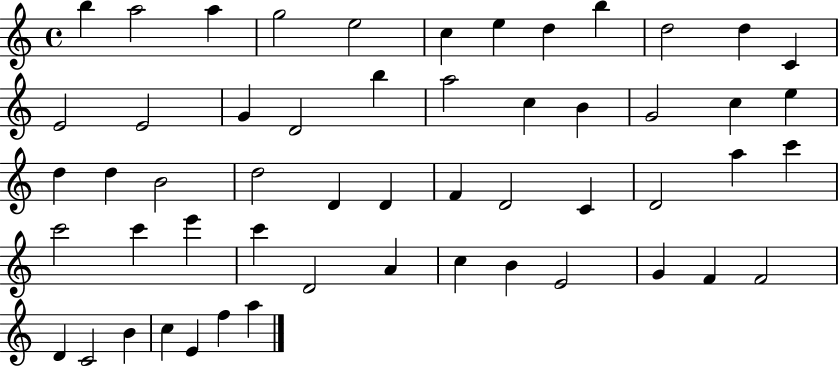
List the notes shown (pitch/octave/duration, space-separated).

B5/q A5/h A5/q G5/h E5/h C5/q E5/q D5/q B5/q D5/h D5/q C4/q E4/h E4/h G4/q D4/h B5/q A5/h C5/q B4/q G4/h C5/q E5/q D5/q D5/q B4/h D5/h D4/q D4/q F4/q D4/h C4/q D4/h A5/q C6/q C6/h C6/q E6/q C6/q D4/h A4/q C5/q B4/q E4/h G4/q F4/q F4/h D4/q C4/h B4/q C5/q E4/q F5/q A5/q